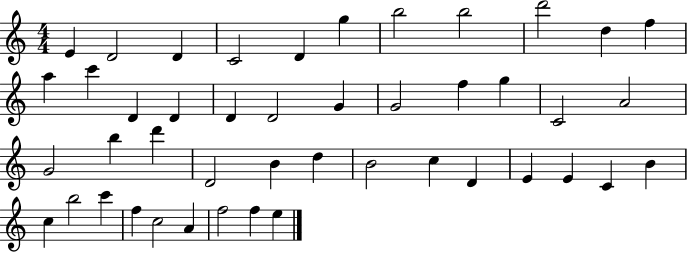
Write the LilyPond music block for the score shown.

{
  \clef treble
  \numericTimeSignature
  \time 4/4
  \key c \major
  e'4 d'2 d'4 | c'2 d'4 g''4 | b''2 b''2 | d'''2 d''4 f''4 | \break a''4 c'''4 d'4 d'4 | d'4 d'2 g'4 | g'2 f''4 g''4 | c'2 a'2 | \break g'2 b''4 d'''4 | d'2 b'4 d''4 | b'2 c''4 d'4 | e'4 e'4 c'4 b'4 | \break c''4 b''2 c'''4 | f''4 c''2 a'4 | f''2 f''4 e''4 | \bar "|."
}